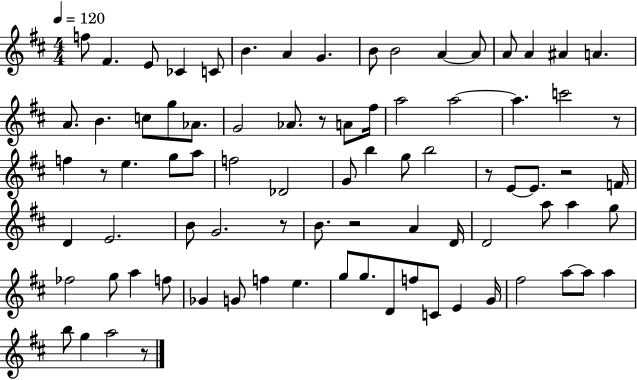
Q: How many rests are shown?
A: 8